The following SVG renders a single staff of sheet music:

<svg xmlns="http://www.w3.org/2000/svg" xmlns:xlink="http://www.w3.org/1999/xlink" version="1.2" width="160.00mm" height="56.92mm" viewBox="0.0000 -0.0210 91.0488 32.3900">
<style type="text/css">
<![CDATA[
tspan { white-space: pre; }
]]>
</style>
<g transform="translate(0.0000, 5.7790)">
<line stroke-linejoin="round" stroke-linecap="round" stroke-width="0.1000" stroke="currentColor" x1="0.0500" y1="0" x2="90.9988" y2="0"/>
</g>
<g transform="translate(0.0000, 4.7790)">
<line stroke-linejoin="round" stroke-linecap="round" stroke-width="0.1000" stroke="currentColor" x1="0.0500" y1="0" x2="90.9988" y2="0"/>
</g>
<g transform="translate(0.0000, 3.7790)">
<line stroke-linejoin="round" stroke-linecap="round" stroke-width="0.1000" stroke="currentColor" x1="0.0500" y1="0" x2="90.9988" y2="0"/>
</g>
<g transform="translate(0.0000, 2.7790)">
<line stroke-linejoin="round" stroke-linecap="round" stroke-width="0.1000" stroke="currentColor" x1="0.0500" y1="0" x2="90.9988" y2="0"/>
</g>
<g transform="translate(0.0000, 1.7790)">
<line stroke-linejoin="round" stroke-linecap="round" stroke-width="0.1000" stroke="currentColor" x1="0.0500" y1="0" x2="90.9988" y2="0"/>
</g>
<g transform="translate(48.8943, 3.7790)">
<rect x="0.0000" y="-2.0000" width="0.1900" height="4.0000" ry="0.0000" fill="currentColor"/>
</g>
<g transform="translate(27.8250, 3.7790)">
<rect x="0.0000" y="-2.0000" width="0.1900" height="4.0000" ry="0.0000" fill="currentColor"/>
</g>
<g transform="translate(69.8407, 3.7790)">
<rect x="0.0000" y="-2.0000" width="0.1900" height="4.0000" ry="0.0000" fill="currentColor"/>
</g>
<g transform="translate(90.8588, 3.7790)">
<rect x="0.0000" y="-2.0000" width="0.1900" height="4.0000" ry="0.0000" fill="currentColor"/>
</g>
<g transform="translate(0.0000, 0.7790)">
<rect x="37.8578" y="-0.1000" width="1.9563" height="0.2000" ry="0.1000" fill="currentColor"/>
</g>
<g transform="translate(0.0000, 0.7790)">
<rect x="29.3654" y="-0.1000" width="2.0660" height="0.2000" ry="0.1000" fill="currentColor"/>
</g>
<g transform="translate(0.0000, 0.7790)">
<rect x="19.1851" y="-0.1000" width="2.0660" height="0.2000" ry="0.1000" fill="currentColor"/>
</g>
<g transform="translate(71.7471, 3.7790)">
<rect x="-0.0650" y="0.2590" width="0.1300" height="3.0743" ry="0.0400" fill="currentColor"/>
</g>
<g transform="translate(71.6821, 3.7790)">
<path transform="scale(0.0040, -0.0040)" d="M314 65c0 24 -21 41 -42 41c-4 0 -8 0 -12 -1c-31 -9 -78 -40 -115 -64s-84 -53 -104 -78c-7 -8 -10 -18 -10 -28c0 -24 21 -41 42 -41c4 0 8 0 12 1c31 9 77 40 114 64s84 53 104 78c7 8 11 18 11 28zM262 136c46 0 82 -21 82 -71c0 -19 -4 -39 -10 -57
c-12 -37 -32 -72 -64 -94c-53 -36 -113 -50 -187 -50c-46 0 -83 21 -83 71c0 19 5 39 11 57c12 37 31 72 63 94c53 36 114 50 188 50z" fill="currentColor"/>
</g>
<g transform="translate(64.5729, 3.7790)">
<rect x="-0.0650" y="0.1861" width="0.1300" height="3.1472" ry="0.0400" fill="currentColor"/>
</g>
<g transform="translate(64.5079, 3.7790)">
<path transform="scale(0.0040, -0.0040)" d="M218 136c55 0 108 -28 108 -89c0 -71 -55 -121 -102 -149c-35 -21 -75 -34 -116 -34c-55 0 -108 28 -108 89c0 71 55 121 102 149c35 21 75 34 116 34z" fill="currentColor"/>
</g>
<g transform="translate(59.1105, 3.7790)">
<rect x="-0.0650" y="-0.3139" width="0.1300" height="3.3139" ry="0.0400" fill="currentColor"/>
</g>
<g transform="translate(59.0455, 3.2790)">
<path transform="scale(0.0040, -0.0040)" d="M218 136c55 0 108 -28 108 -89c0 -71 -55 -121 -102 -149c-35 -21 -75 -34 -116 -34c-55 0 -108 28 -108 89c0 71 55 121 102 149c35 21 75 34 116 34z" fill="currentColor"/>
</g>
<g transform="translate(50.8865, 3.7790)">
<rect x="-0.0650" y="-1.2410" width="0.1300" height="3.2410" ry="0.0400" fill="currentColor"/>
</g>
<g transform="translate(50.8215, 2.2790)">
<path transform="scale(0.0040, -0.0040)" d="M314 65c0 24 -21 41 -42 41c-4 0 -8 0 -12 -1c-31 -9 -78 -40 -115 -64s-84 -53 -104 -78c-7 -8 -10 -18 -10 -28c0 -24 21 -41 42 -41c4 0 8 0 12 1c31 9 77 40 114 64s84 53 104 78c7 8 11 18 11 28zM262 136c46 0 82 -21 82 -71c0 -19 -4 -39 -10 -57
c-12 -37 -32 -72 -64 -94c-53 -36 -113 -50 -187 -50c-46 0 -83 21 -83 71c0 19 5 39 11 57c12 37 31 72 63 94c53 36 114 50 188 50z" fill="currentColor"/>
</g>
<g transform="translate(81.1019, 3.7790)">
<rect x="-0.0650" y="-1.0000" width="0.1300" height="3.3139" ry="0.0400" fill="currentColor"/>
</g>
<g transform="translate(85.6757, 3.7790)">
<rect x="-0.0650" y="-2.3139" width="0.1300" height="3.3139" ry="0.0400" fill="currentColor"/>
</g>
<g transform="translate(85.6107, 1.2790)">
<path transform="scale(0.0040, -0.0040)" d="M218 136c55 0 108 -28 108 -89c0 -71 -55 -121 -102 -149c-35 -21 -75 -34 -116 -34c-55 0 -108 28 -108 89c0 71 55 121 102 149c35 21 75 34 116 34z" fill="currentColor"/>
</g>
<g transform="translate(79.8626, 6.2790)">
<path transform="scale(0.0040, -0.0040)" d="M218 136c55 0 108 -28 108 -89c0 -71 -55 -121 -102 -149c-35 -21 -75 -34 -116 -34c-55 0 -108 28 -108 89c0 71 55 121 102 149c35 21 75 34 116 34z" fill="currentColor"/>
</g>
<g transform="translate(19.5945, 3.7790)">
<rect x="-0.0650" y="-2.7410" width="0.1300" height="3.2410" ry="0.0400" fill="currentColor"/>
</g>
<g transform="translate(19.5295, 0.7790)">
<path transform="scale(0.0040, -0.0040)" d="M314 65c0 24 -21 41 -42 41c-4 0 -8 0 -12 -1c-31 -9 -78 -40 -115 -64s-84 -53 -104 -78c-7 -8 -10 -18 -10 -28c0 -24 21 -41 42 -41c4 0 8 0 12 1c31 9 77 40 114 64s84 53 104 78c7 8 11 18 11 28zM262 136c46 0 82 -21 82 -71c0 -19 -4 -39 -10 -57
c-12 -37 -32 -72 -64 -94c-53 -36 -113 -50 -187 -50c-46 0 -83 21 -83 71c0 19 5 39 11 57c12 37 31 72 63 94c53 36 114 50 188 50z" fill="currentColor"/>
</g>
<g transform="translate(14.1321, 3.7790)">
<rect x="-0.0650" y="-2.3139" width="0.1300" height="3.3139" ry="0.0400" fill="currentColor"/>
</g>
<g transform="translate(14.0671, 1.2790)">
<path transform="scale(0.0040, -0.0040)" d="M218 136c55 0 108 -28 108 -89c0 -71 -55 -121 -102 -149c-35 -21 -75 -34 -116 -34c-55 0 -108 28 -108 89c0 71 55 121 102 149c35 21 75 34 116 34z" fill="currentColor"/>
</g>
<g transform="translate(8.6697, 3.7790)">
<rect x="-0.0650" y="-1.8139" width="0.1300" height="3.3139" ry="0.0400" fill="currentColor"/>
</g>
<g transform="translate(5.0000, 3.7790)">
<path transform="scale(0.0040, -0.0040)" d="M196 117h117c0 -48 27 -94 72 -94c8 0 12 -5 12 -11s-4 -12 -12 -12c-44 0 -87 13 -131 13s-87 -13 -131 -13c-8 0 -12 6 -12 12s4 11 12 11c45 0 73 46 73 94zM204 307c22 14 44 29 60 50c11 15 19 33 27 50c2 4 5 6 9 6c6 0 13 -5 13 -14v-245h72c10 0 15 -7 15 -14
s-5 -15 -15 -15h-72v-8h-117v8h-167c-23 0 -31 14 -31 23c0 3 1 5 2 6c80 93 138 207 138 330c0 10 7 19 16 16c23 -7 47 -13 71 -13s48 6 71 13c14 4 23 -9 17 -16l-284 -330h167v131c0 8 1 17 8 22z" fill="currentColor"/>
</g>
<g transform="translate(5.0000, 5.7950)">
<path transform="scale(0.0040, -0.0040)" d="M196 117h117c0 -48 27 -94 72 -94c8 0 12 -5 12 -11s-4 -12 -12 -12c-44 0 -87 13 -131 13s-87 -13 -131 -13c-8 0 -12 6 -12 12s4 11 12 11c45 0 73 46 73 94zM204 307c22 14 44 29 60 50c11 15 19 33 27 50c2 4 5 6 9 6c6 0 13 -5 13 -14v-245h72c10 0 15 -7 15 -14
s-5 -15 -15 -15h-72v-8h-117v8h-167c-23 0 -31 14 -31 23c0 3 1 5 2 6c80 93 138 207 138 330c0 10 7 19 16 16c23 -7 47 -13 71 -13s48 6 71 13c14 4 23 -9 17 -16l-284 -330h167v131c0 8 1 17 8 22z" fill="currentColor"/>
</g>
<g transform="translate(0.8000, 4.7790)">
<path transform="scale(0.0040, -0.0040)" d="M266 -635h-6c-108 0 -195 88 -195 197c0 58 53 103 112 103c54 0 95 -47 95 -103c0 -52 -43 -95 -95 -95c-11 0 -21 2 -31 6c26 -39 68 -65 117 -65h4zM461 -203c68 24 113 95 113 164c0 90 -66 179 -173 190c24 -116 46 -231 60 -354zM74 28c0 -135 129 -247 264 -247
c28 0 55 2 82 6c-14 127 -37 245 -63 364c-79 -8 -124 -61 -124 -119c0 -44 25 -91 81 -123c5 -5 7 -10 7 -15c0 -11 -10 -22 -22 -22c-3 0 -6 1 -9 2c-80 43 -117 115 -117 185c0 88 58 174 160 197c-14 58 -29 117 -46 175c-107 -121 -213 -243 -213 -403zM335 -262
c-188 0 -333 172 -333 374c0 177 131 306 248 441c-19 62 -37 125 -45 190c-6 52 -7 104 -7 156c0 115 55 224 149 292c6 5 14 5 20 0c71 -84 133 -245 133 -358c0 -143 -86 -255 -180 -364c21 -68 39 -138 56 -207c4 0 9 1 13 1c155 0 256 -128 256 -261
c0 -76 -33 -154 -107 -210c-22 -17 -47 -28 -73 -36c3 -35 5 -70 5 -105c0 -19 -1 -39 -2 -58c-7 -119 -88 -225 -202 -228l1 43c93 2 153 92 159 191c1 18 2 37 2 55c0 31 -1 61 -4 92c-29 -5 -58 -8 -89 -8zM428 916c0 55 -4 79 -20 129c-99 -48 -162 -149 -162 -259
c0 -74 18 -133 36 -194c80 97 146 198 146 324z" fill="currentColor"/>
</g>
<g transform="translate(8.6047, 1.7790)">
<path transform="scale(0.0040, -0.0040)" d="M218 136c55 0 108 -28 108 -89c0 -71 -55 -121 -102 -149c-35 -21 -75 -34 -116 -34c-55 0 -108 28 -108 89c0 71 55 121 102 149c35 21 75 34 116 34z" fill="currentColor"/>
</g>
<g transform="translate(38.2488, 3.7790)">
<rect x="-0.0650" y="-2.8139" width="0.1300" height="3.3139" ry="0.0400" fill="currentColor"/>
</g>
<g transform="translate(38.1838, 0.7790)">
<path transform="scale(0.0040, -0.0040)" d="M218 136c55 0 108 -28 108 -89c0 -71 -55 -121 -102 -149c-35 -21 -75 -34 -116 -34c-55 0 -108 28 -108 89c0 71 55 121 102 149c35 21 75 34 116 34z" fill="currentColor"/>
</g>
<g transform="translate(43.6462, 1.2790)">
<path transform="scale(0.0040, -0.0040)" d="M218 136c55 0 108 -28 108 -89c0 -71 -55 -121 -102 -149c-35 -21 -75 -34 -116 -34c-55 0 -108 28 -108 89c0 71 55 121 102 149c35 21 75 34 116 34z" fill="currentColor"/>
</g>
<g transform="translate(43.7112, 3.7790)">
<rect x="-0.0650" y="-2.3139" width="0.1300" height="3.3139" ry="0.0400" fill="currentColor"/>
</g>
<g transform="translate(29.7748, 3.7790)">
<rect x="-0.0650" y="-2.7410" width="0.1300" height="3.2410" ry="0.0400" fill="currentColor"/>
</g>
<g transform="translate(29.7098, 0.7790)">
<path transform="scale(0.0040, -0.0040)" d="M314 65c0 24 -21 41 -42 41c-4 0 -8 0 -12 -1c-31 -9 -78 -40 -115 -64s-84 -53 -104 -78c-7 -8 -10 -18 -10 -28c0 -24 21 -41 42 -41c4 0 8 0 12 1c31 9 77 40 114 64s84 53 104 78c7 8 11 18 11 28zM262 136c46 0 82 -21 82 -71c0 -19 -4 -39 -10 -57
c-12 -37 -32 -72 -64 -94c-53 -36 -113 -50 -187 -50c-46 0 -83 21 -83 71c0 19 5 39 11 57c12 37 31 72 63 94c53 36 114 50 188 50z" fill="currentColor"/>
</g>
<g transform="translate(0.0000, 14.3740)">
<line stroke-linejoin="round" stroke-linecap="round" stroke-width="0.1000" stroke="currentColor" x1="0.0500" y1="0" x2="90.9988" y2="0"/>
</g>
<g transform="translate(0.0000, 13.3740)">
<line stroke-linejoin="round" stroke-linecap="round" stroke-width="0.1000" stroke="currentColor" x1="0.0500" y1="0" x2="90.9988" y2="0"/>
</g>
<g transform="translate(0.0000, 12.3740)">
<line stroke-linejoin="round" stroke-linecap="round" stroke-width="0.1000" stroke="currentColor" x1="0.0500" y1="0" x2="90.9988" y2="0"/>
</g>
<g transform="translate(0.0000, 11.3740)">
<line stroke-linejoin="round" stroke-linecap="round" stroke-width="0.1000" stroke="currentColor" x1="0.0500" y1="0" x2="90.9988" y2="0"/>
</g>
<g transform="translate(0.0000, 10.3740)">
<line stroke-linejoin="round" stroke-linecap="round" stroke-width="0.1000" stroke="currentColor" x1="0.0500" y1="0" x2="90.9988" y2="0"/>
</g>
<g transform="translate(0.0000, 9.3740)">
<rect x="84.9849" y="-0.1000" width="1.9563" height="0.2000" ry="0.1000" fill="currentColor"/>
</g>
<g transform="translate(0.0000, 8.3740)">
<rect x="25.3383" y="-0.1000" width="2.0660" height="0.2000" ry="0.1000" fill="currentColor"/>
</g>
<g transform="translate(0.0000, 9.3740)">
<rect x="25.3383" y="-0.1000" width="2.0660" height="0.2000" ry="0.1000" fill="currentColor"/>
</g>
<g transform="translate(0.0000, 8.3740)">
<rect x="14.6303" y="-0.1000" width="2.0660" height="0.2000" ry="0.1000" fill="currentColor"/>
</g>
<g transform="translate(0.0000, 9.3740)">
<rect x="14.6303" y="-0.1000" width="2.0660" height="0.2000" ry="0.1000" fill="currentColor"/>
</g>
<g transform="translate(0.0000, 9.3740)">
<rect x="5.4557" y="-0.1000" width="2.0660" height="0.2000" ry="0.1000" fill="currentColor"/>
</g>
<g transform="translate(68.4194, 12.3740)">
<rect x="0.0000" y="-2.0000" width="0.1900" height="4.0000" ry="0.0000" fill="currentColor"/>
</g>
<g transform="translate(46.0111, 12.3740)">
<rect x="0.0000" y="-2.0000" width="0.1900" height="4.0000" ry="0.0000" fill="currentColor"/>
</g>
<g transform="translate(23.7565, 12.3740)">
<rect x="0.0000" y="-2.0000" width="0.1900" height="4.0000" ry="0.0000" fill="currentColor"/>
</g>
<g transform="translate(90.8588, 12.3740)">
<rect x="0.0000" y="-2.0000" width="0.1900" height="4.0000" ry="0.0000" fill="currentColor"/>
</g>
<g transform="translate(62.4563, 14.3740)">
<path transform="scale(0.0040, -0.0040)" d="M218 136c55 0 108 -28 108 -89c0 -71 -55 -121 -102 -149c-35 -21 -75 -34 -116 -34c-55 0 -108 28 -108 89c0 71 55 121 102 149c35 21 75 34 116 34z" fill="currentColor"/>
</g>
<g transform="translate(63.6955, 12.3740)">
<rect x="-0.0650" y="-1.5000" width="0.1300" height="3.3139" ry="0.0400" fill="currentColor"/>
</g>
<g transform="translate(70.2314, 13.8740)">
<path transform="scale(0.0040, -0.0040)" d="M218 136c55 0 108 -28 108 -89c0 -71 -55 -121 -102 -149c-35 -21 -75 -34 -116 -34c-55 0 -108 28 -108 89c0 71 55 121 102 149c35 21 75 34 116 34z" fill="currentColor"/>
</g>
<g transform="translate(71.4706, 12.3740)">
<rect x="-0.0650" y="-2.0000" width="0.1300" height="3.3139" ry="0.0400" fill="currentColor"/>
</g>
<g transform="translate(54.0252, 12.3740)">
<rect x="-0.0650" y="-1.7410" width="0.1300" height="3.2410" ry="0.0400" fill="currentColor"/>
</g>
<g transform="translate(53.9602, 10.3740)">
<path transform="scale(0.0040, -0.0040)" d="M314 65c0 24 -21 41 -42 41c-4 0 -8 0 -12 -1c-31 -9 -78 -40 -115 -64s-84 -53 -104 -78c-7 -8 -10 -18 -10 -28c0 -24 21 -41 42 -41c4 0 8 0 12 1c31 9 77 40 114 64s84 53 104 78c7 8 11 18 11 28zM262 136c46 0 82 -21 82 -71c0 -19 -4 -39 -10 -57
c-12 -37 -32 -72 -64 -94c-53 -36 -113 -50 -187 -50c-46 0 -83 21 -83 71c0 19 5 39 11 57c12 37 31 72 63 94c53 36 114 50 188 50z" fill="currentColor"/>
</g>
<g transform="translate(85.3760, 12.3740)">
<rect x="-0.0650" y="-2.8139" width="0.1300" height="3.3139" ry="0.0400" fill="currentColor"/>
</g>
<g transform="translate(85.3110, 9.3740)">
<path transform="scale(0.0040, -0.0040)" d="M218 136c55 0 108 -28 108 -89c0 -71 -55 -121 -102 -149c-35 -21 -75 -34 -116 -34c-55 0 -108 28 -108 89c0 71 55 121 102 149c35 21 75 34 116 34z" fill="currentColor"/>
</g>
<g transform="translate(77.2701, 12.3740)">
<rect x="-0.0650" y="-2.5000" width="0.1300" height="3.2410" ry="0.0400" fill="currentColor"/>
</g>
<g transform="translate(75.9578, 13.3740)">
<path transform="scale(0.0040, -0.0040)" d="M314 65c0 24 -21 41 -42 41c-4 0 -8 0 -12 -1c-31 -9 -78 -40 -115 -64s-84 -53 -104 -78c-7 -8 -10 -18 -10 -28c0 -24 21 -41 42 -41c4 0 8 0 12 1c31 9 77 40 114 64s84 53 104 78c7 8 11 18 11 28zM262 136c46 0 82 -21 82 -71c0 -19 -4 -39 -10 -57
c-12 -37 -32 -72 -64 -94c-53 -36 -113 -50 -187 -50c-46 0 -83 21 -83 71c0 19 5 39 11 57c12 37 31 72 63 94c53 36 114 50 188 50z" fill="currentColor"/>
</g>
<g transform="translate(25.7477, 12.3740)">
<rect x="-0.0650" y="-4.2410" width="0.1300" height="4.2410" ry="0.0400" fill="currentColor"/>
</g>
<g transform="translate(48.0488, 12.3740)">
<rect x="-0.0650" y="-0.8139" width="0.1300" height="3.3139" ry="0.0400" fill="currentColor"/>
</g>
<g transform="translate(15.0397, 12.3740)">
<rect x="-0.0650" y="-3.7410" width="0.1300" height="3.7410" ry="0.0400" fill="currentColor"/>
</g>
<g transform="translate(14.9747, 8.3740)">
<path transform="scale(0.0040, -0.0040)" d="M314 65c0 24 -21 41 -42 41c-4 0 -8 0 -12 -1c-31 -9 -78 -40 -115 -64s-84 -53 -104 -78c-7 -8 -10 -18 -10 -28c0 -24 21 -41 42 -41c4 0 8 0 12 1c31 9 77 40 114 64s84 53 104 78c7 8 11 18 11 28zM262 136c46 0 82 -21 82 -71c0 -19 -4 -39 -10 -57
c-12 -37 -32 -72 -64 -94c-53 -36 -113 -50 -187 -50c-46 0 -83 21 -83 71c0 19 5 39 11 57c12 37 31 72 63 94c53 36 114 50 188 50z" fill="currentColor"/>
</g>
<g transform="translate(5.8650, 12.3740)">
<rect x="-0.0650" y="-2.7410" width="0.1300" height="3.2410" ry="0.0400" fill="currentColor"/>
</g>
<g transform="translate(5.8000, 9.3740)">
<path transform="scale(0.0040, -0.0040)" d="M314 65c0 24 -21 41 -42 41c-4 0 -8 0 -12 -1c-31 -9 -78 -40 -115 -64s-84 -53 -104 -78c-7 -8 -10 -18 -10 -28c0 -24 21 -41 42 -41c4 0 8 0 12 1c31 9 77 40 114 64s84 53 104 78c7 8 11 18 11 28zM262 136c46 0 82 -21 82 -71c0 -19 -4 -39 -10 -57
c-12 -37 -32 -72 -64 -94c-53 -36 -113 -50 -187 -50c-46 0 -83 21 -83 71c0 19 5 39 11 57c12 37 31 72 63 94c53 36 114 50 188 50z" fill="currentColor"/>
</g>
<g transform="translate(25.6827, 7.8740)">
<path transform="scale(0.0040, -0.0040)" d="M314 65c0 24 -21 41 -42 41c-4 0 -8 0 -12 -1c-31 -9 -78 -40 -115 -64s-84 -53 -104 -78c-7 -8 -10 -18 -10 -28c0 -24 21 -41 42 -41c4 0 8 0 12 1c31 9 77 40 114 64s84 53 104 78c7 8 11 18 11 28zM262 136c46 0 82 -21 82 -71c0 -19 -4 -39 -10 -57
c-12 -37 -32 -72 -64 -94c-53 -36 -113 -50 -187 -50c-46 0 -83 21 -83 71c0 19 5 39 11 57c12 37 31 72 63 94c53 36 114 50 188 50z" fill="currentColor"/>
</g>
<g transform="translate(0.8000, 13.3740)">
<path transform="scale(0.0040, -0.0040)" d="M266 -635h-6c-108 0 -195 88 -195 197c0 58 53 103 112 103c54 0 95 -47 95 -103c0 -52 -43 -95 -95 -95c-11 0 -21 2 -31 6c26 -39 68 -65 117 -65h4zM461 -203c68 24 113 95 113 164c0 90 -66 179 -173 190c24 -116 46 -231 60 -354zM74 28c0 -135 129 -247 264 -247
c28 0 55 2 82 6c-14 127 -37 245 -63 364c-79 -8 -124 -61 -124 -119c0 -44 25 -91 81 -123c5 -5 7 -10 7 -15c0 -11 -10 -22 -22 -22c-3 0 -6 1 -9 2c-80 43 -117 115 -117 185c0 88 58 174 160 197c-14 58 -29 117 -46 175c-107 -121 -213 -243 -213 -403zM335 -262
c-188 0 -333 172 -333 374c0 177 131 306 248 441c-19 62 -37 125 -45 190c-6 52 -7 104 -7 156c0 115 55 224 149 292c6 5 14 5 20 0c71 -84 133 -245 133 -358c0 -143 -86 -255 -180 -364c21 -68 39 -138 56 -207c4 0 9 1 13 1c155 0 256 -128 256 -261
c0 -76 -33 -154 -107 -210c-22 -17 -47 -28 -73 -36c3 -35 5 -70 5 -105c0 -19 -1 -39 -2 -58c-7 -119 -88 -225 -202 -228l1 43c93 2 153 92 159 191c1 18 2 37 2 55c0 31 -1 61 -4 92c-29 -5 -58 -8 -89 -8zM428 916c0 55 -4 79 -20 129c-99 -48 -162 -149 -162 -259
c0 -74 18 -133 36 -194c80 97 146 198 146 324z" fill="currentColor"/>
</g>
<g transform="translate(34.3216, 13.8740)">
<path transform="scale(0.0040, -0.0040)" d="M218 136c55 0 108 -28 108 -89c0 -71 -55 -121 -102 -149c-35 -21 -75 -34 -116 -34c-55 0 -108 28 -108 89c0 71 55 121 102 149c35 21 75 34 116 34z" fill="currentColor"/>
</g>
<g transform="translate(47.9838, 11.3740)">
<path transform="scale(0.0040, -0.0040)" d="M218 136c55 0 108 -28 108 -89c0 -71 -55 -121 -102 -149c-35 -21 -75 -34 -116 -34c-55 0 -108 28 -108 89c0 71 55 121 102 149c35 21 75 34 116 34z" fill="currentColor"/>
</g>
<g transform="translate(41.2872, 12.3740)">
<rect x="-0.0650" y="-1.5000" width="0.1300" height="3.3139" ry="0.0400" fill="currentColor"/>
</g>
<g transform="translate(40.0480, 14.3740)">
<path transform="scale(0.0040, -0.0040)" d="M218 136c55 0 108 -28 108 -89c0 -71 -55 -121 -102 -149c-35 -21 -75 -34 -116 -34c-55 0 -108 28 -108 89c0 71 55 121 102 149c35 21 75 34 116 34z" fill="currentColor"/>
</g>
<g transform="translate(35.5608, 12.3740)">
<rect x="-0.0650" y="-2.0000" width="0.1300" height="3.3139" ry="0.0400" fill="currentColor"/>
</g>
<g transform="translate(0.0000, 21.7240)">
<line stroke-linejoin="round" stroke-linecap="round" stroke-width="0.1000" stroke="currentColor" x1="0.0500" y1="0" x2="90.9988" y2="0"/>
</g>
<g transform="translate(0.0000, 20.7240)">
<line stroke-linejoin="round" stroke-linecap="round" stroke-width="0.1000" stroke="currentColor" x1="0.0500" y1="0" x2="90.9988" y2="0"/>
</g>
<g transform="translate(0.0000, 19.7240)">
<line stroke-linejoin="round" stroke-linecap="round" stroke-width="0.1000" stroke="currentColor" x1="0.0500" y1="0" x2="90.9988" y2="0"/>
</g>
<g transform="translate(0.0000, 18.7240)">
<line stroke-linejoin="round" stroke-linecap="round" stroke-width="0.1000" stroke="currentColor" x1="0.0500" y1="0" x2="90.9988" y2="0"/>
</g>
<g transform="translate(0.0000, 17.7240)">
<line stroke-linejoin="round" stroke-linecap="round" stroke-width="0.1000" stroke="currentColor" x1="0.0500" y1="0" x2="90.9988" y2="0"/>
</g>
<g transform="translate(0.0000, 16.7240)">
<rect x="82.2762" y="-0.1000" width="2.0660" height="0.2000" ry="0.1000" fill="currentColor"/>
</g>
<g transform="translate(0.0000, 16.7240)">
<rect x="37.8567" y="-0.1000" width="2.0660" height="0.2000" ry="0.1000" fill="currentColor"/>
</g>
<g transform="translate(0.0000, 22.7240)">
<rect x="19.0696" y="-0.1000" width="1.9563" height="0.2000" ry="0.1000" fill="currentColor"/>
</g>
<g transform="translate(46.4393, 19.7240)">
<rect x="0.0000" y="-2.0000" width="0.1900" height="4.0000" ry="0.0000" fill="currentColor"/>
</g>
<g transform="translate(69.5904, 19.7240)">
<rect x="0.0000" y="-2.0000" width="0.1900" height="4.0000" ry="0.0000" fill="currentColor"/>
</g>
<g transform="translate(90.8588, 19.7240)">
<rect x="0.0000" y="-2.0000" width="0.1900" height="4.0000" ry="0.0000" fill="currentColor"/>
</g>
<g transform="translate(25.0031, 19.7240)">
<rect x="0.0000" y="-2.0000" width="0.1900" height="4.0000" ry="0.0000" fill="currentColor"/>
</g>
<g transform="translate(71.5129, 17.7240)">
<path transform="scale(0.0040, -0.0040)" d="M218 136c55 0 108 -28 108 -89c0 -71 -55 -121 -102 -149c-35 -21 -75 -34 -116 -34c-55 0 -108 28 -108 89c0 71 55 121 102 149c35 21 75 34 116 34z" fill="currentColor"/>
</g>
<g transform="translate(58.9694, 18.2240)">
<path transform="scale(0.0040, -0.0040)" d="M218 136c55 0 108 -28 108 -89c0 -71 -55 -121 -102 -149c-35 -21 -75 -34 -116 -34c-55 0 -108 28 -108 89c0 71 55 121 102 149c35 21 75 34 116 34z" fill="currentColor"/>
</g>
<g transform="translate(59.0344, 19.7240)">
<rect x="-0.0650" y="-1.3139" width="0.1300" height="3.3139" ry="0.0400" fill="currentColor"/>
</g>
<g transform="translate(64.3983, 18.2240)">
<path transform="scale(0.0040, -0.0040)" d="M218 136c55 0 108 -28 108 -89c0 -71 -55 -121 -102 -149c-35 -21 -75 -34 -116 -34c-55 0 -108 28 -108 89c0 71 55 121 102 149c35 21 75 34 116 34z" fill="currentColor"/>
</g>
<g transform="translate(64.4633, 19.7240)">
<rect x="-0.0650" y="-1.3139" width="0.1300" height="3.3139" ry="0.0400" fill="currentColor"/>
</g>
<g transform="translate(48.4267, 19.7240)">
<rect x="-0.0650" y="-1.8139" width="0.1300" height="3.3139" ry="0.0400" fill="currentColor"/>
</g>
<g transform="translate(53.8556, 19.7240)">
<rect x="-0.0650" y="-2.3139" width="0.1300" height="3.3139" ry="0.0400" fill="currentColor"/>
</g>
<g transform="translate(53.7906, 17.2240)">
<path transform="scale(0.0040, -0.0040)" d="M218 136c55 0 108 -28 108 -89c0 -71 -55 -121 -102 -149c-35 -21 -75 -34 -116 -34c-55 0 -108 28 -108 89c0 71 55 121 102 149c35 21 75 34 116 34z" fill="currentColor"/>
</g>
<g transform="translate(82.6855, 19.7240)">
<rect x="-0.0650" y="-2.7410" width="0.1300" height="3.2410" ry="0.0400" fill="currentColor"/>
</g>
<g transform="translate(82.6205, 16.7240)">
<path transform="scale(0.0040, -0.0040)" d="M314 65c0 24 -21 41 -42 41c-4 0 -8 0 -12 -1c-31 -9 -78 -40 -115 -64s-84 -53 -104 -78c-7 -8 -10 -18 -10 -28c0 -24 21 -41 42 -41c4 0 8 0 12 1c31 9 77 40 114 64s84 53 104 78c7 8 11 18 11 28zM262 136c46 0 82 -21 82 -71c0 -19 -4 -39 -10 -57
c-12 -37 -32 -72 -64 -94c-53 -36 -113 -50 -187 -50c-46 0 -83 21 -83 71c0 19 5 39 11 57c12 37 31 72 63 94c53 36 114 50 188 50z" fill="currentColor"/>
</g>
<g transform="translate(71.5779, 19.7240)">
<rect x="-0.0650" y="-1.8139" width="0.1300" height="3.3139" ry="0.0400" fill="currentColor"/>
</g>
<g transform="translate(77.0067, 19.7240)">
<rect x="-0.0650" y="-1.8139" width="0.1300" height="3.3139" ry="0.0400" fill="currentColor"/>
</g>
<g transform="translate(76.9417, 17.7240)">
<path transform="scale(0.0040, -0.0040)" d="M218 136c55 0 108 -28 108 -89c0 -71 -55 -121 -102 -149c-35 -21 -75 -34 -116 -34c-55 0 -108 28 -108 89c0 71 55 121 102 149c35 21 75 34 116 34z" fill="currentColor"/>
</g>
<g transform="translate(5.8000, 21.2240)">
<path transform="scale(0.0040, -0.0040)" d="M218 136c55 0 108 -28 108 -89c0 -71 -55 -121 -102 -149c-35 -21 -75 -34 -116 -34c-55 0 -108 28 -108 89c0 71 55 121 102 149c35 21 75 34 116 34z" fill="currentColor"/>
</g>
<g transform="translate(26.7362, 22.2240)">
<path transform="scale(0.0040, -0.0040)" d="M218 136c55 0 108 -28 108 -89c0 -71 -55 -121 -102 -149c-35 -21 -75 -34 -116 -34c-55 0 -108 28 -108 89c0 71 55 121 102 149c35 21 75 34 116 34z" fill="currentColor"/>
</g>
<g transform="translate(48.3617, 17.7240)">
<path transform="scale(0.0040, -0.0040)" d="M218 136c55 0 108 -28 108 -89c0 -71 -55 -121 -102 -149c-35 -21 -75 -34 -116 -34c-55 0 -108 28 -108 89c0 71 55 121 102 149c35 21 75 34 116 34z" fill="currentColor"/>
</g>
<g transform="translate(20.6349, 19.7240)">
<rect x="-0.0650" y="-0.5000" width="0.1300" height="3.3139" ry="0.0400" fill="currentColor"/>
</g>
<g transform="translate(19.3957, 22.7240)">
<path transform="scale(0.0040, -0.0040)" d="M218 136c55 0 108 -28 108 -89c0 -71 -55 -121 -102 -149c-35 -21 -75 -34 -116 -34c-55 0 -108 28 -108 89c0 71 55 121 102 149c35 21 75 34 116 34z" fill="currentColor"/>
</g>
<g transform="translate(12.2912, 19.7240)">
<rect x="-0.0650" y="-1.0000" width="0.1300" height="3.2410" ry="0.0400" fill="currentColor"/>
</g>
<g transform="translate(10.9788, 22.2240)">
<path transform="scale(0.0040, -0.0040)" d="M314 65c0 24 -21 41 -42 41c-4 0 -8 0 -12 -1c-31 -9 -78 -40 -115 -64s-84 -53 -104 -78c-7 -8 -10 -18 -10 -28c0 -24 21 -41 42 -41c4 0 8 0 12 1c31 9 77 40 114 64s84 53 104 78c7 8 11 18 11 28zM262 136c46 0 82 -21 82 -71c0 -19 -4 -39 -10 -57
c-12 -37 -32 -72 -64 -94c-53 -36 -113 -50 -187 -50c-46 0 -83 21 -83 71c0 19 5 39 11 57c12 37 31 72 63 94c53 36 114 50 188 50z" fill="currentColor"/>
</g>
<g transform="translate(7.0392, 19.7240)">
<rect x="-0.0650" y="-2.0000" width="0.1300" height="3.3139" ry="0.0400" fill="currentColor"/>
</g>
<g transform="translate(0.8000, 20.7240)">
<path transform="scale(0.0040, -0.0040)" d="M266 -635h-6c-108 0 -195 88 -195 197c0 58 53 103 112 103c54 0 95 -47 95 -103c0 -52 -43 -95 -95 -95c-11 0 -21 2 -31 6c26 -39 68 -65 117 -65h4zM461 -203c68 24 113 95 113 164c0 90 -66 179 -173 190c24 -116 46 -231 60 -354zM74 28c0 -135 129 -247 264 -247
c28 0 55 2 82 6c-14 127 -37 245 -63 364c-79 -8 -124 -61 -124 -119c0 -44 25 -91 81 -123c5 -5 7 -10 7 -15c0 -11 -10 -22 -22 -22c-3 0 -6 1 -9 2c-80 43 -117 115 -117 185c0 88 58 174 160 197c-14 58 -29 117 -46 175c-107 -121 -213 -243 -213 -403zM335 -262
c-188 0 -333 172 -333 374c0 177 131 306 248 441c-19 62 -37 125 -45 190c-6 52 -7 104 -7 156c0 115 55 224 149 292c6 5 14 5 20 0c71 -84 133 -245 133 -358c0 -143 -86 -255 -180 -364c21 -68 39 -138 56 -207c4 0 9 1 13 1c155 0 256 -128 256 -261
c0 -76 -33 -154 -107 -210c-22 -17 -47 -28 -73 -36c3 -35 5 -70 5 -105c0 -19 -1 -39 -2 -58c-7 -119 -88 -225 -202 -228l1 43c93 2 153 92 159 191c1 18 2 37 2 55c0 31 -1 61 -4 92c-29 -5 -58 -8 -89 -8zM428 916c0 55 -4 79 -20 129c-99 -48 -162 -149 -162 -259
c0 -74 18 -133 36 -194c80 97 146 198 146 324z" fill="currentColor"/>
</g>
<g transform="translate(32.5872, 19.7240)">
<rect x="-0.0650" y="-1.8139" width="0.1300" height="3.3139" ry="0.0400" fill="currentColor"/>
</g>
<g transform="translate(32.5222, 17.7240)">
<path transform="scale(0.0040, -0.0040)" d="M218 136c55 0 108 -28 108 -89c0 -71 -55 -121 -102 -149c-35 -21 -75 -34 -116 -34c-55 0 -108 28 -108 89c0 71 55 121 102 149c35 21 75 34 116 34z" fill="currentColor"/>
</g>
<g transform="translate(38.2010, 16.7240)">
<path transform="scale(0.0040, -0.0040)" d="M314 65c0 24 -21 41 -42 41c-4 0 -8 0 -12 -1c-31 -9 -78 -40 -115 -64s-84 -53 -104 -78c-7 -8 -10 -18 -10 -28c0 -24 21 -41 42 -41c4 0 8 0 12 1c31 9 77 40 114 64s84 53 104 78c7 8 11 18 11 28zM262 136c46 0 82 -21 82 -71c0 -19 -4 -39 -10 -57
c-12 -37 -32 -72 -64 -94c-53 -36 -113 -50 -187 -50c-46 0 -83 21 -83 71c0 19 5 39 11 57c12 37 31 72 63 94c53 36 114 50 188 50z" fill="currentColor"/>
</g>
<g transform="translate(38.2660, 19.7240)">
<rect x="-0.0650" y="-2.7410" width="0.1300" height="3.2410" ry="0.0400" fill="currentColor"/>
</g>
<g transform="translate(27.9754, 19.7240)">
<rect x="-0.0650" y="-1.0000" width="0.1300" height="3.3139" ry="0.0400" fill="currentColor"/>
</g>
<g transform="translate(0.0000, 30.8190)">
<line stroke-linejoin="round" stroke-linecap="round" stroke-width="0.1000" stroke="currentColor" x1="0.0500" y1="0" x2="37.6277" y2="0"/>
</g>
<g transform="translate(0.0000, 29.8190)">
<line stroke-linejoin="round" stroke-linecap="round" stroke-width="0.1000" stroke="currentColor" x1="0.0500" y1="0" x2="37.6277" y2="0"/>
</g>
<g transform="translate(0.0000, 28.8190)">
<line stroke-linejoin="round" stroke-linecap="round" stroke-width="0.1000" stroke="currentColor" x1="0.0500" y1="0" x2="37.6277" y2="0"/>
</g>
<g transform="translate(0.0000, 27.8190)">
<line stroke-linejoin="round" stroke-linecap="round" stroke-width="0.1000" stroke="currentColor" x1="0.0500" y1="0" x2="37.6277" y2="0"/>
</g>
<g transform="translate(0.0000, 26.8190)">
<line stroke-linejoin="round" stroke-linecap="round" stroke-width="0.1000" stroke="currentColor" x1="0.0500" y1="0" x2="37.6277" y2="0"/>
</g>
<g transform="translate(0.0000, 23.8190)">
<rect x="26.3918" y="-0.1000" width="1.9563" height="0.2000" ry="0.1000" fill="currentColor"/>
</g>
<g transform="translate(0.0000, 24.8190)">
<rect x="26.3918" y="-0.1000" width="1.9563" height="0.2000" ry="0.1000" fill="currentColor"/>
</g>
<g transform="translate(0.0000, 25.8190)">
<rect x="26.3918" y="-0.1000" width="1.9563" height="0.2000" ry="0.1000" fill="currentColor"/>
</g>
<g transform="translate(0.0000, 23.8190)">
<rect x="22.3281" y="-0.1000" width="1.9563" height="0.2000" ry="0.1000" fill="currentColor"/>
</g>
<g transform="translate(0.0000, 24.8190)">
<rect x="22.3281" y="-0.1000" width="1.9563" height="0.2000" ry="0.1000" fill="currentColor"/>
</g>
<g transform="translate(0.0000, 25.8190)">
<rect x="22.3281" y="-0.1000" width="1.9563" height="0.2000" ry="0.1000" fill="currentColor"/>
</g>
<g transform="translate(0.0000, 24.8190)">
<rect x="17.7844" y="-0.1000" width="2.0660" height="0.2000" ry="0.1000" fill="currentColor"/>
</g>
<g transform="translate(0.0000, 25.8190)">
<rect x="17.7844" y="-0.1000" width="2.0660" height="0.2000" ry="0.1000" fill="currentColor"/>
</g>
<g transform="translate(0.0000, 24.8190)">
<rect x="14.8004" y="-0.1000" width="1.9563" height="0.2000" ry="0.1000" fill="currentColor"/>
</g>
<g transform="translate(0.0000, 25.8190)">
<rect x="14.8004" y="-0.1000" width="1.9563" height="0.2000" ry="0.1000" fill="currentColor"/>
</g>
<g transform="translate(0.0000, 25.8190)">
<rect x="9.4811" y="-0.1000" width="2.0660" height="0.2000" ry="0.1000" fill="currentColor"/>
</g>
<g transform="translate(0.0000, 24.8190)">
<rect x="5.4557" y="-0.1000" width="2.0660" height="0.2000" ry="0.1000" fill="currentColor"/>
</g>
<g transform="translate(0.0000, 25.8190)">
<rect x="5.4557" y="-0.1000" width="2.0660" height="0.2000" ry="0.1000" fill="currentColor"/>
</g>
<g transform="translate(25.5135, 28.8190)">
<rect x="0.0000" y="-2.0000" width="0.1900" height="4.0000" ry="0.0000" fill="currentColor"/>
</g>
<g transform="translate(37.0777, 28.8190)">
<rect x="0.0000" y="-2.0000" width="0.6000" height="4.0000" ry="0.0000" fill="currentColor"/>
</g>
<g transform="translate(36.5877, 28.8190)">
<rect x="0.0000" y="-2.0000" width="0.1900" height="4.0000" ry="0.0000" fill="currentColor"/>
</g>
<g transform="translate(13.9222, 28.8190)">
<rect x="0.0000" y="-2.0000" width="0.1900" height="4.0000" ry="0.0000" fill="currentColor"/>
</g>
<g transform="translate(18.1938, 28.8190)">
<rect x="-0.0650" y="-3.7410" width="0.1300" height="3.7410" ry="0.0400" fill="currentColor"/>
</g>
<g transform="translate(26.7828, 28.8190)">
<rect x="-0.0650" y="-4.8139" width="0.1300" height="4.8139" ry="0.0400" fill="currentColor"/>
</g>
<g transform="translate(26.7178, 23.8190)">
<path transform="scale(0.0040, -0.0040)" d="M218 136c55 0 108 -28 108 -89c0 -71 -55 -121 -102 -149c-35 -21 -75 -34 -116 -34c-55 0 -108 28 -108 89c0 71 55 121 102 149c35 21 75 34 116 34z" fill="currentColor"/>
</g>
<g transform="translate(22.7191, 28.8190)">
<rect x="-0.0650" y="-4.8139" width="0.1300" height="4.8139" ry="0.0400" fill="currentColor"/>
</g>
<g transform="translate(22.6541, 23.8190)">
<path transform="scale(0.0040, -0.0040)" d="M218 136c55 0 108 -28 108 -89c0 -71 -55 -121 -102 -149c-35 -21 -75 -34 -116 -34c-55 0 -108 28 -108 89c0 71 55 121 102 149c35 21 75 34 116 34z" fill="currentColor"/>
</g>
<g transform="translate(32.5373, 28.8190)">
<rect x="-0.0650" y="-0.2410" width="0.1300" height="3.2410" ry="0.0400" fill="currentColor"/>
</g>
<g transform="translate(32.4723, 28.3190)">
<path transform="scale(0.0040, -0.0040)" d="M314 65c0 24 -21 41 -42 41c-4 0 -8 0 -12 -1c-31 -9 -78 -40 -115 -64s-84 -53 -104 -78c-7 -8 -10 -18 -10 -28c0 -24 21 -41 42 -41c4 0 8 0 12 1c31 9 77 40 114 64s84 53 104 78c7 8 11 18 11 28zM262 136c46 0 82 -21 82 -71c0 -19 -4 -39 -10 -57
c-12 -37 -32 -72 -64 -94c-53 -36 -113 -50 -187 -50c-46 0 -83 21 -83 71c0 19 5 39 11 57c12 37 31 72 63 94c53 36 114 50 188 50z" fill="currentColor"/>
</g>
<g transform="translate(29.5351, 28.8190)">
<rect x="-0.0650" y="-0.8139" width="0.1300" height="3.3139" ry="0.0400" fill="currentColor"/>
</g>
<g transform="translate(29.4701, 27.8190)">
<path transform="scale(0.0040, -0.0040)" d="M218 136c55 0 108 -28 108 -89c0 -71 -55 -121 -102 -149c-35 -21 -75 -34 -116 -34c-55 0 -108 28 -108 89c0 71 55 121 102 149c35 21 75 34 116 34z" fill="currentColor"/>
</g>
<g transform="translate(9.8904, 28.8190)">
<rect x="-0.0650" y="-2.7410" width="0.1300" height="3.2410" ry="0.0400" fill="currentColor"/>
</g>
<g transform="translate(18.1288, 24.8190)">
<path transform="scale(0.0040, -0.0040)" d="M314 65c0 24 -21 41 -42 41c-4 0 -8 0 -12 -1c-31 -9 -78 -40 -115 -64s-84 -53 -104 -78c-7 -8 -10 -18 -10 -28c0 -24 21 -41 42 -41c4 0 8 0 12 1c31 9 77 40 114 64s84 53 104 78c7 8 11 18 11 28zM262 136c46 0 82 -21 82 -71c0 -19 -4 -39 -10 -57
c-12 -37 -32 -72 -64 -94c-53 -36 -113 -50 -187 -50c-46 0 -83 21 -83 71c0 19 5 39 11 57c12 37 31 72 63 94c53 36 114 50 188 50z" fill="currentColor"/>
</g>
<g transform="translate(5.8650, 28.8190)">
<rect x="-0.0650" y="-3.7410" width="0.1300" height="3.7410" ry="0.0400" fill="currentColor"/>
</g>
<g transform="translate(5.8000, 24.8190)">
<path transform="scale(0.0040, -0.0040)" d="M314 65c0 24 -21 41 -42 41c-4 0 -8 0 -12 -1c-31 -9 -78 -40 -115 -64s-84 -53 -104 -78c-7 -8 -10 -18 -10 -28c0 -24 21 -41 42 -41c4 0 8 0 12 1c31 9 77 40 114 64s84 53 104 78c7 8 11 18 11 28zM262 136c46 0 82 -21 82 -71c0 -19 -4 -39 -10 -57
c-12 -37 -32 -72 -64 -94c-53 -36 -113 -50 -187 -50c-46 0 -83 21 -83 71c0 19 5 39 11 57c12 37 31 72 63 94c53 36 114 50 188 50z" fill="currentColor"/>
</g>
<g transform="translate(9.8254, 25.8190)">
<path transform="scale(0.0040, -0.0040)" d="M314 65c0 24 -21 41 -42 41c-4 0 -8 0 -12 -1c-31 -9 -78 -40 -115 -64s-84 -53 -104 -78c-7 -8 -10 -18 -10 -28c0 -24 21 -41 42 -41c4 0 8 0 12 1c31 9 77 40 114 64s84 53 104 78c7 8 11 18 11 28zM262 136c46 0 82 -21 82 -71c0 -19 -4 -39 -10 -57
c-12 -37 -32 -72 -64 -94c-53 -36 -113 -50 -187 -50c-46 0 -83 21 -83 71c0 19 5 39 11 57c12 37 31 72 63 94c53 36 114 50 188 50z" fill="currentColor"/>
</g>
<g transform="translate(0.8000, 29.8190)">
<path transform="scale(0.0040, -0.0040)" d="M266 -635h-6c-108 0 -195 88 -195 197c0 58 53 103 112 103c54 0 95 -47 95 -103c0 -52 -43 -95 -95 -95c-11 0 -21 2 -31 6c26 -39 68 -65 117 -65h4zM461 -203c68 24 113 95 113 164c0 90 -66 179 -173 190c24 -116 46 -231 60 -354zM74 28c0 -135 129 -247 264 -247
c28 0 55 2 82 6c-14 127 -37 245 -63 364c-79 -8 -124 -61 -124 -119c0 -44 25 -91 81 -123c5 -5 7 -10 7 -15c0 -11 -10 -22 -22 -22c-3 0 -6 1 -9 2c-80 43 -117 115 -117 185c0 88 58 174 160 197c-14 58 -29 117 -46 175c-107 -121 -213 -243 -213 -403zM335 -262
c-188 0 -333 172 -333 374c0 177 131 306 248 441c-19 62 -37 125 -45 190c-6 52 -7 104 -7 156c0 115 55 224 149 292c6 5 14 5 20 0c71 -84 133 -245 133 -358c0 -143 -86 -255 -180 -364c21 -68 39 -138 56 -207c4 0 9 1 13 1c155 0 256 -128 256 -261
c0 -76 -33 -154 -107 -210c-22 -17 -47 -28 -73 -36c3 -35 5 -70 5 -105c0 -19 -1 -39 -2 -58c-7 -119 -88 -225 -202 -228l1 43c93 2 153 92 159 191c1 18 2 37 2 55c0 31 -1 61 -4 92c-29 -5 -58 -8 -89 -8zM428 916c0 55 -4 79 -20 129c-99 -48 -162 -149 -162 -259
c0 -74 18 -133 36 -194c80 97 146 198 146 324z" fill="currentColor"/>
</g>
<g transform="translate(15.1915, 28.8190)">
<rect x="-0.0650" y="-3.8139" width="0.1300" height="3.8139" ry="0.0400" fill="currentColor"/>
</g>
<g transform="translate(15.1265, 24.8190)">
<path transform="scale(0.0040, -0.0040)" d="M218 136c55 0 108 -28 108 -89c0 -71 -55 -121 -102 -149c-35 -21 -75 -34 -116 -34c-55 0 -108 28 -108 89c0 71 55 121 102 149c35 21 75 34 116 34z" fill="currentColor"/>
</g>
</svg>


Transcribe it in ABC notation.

X:1
T:
M:4/4
L:1/8
K:C
f2 g2 a4 | a4 a2 g2 | e4 c2 B2 | B4 D2 g2 |
a4 c'4 | d'4 F2 E2 | d2 f4 E2 | F2 G4 a2 |
F2 D4 C2 | D2 f2 a4 | f2 g2 e2 e2 | f2 f2 a4 |
c'4 a4 | c'2 c'4 e'2 | e'2 d2 c4 |]